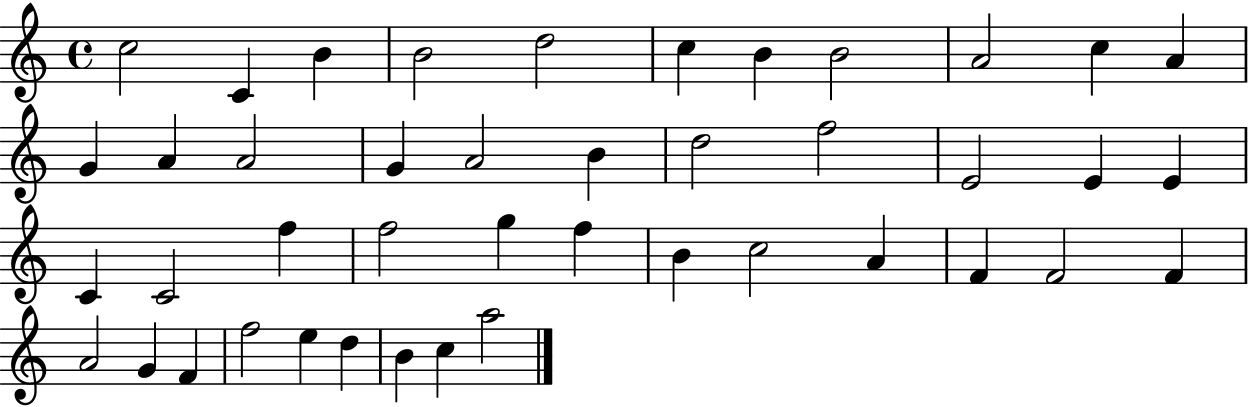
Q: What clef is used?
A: treble